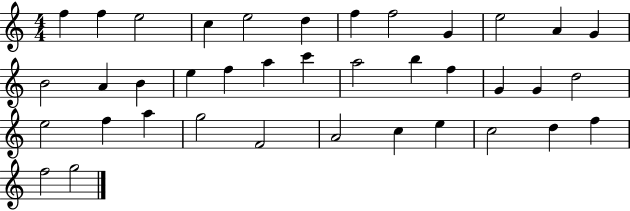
X:1
T:
M:4/4
L:1/8
K:C
f2 f2 e4 | c2 e4 d2 | f2 f4 G2 | e4 A2 G2 |
B4 A2 B2 | e2 f2 a2 c'2 | a4 b2 f2 | G2 G2 d4 |
e4 f2 a2 | g4 F4 | A4 c2 e2 | c4 d2 f2 |
f4 g4 |]